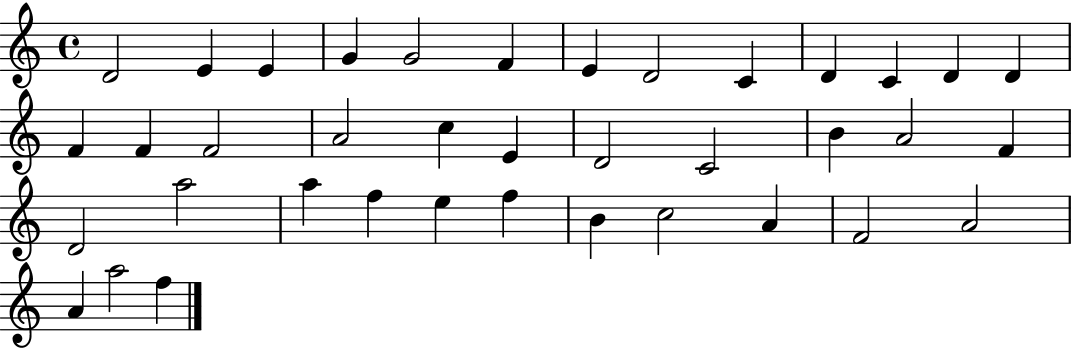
{
  \clef treble
  \time 4/4
  \defaultTimeSignature
  \key c \major
  d'2 e'4 e'4 | g'4 g'2 f'4 | e'4 d'2 c'4 | d'4 c'4 d'4 d'4 | \break f'4 f'4 f'2 | a'2 c''4 e'4 | d'2 c'2 | b'4 a'2 f'4 | \break d'2 a''2 | a''4 f''4 e''4 f''4 | b'4 c''2 a'4 | f'2 a'2 | \break a'4 a''2 f''4 | \bar "|."
}